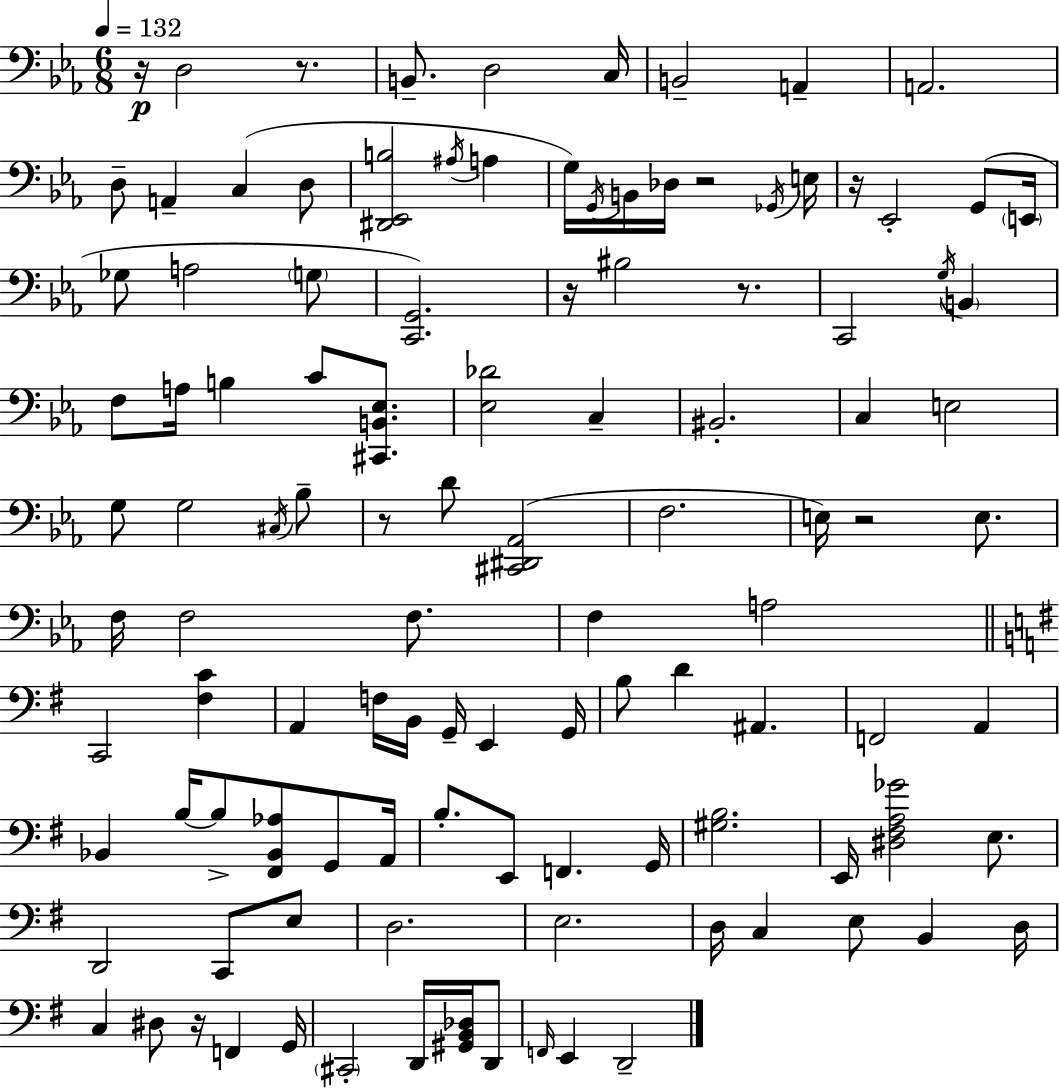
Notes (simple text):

R/s D3/h R/e. B2/e. D3/h C3/s B2/h A2/q A2/h. D3/e A2/q C3/q D3/e [D#2,Eb2,B3]/h {A#3/s} A3/q G3/s {G2/s} B2/s Db3/s R/h {Gb2/s} E3/s R/s Eb2/h G2/e E2/s Gb3/e A3/h G3/e [C2,G2]/h. R/s B#3/h R/e. C2/h {G3/s} B2/q F3/e A3/s B3/q C4/e [C#2,B2,Eb3]/e. [Eb3,Db4]/h C3/q B#2/h. C3/q E3/h G3/e G3/h {C#3/s} Bb3/e R/e D4/e [C#2,D#2,Ab2]/h F3/h. E3/s R/h E3/e. F3/s F3/h F3/e. F3/q A3/h C2/h [F#3,C4]/q A2/q F3/s B2/s G2/s E2/q G2/s B3/e D4/q A#2/q. F2/h A2/q Bb2/q B3/s B3/e [F#2,Bb2,Ab3]/e G2/e A2/s B3/e. E2/e F2/q. G2/s [G#3,B3]/h. E2/s [D#3,F#3,A3,Gb4]/h E3/e. D2/h C2/e E3/e D3/h. E3/h. D3/s C3/q E3/e B2/q D3/s C3/q D#3/e R/s F2/q G2/s C#2/h D2/s [G#2,B2,Db3]/s D2/e {F2/s} E2/q D2/h